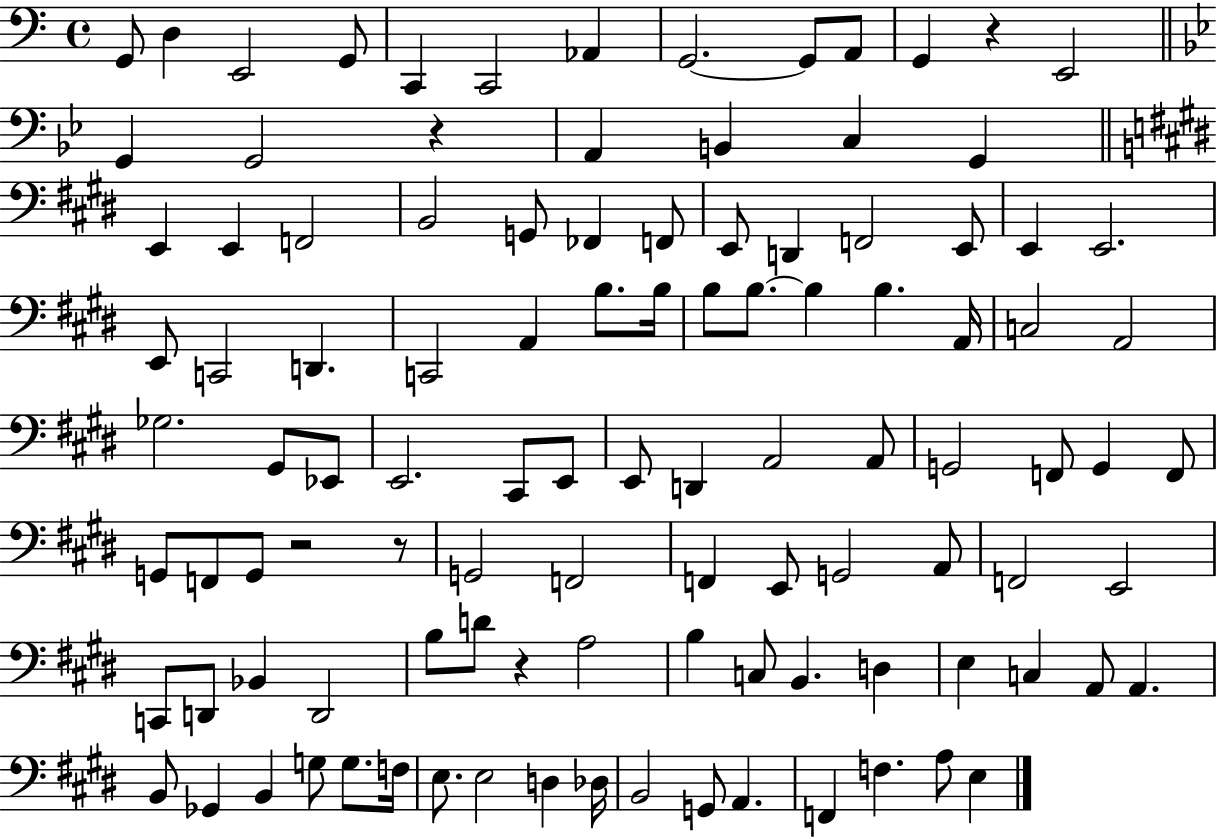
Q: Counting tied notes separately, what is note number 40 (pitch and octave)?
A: B3